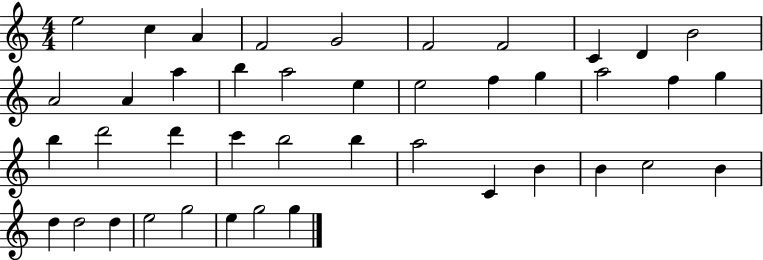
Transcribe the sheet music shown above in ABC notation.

X:1
T:
M:4/4
L:1/8
K:C
e4 c2 A2 | F4 G4 | F4 F4 | C2 D2 B4 |
A4 A2 a2 | b2 a4 e2 | e4 f2 g2 | a4 f2 g2 |
b2 d'4 d'2 | c'2 b4 b2 | a4 C2 B2 | B2 c4 B2 |
d2 d4 d2 | e4 g4 | e2 g4 g2 |]